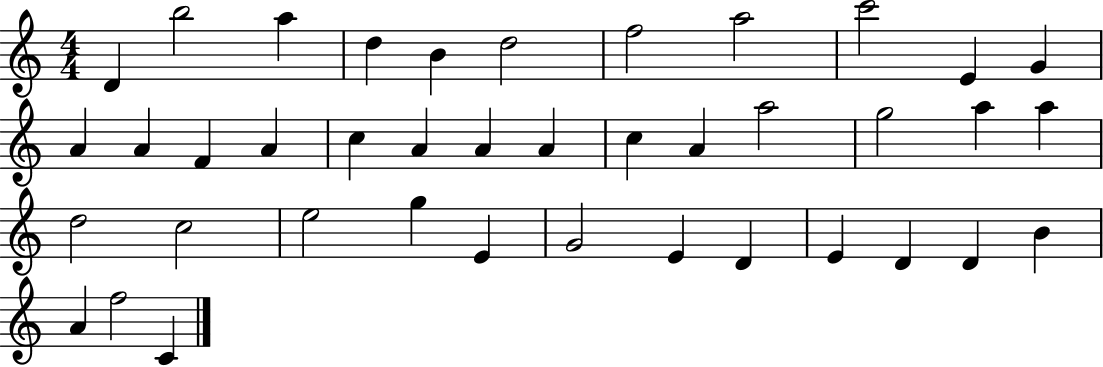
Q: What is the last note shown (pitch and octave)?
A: C4